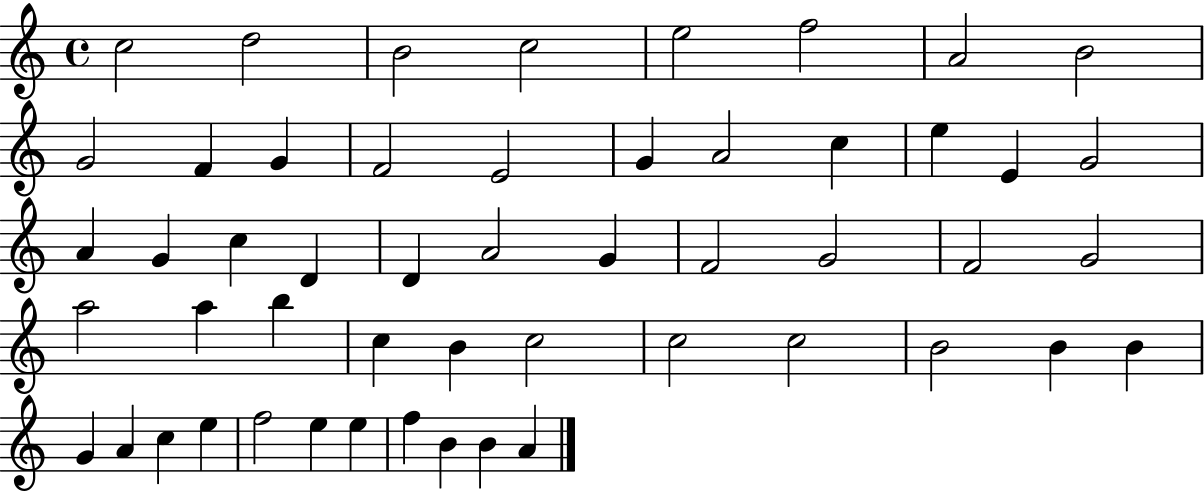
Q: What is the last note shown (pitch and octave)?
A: A4